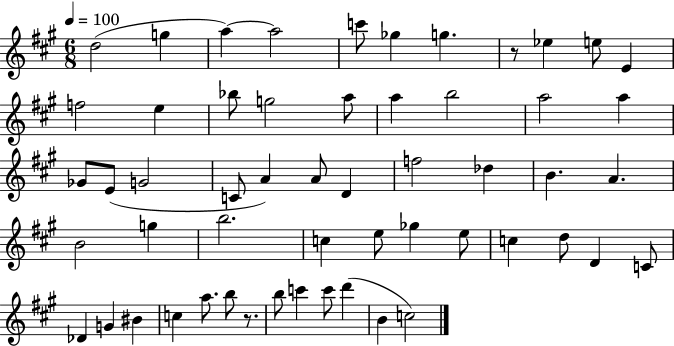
D5/h G5/q A5/q A5/h C6/e Gb5/q G5/q. R/e Eb5/q E5/e E4/q F5/h E5/q Bb5/e G5/h A5/e A5/q B5/h A5/h A5/q Gb4/e E4/e G4/h C4/e A4/q A4/e D4/q F5/h Db5/q B4/q. A4/q. B4/h G5/q B5/h. C5/q E5/e Gb5/q E5/e C5/q D5/e D4/q C4/e Db4/q G4/q B#4/q C5/q A5/e. B5/e R/e. B5/e C6/q C6/e D6/q B4/q C5/h